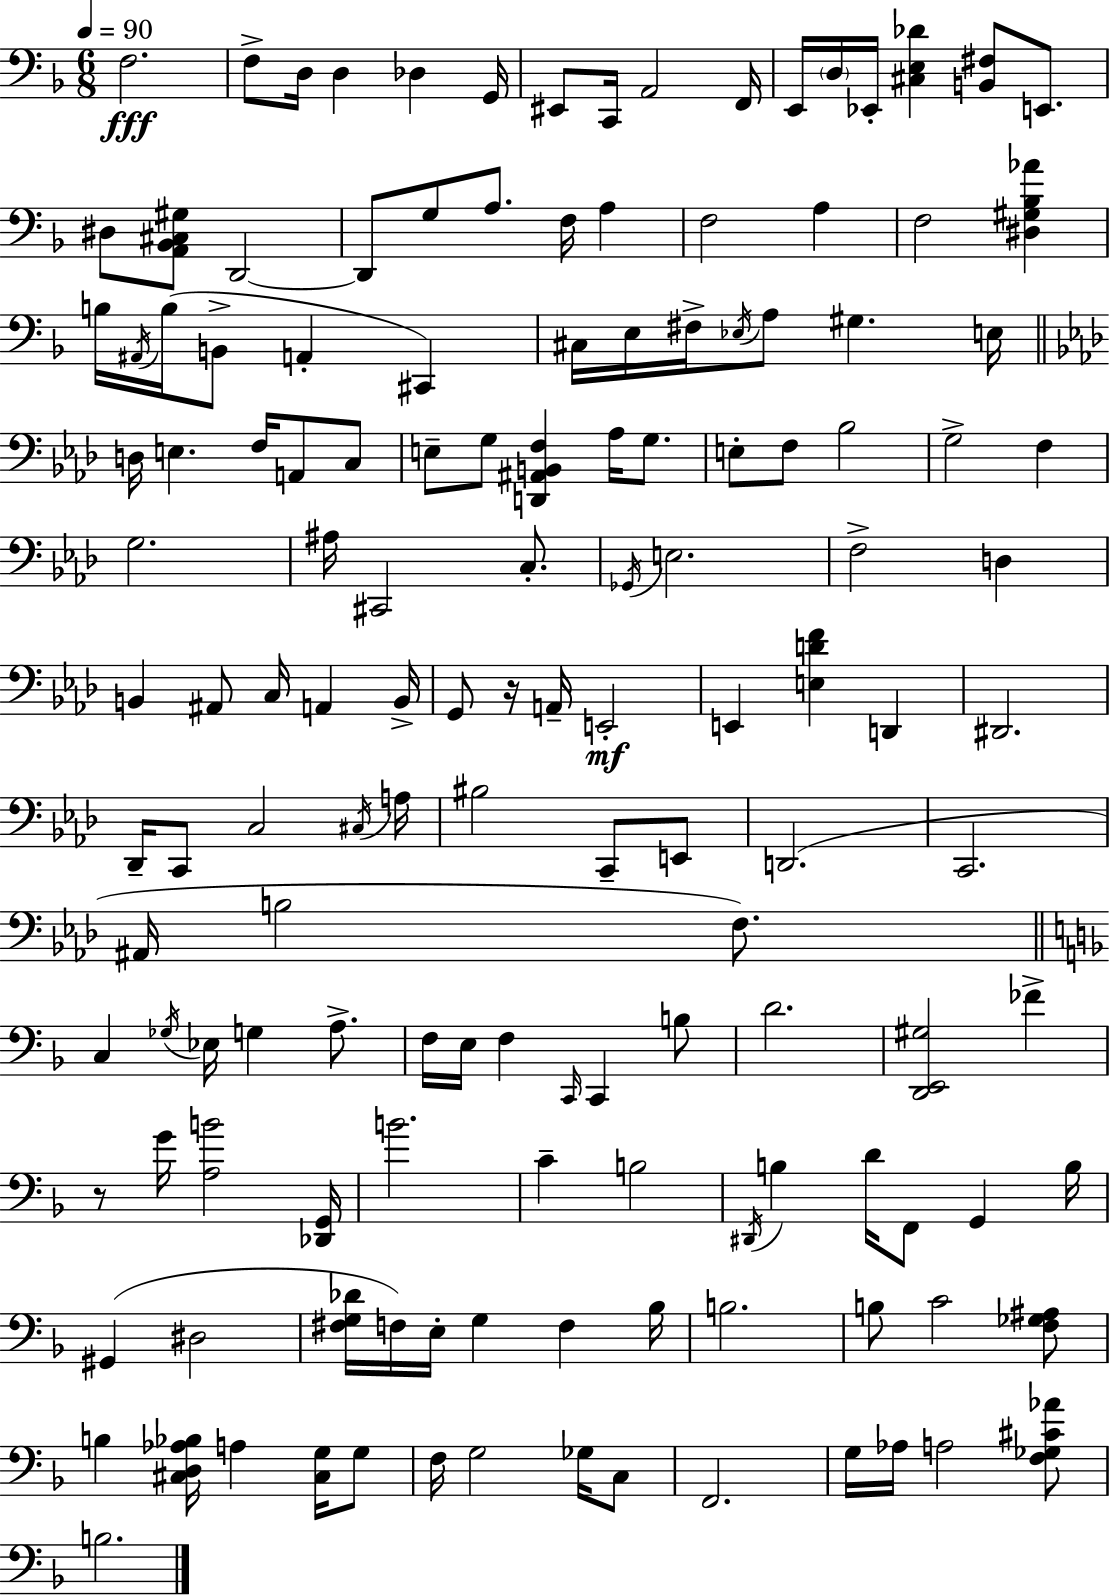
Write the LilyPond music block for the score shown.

{
  \clef bass
  \numericTimeSignature
  \time 6/8
  \key f \major
  \tempo 4 = 90
  f2.\fff | f8-> d16 d4 des4 g,16 | eis,8 c,16 a,2 f,16 | e,16 \parenthesize d16 ees,16-. <cis e des'>4 <b, fis>8 e,8. | \break dis8 <a, bes, cis gis>8 d,2~ | d,8 g8 a8. f16 a4 | f2 a4 | f2 <dis gis bes aes'>4 | \break b16 \acciaccatura { ais,16 }( b16 b,8-> a,4-. cis,4) | cis16 e16 fis16-> \acciaccatura { ees16 } a8 gis4. e16 | \bar "||" \break \key aes \major d16 e4. f16 a,8 c8 | e8-- g8 <d, ais, b, f>4 aes16 g8. | e8-. f8 bes2 | g2-> f4 | \break g2. | ais16 cis,2 c8.-. | \acciaccatura { ges,16 } e2. | f2-> d4 | \break b,4 ais,8 c16 a,4 b,16-> | g,8 r16 a,16-- e,2-.\mf | e,4 <e d' f'>4 d,4 | dis,2. | \break des,16-- c,8 c2 \acciaccatura { cis16 } a16 | bis2 c,8-- e,8 | d,2.( | c,2. | \break ais,16 b2 f8.) | \bar "||" \break \key f \major c4 \acciaccatura { ges16 } ees16 g4 a8.-> | f16 e16 f4 \grace { c,16 } c,4 b8 | d'2. | <d, e, gis>2 fes'4-> | \break r8 g'16 <a b'>2 <des, g,>16 | b'2. | c'4-- b2 | \acciaccatura { dis,16 } b4 d'16 f,8 g,4 b16 | \break gis,4( dis2 | <fis g des'>16 f16) e16-. g4 f4 bes16 | b2. | b8 c'2 <f ges ais>8 | \break b4 <cis d aes bes>16 a4 <cis g>16 g8 | f16 g2 ges16 c8 | f,2. | g16 aes16 a2 <f ges cis' aes'>8 | \break b2. | \bar "|."
}